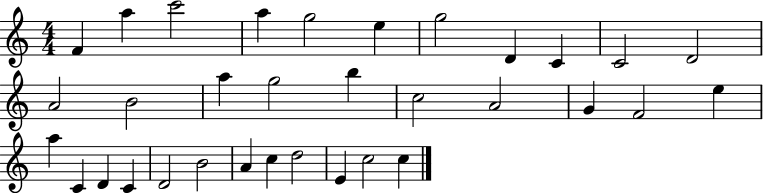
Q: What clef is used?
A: treble